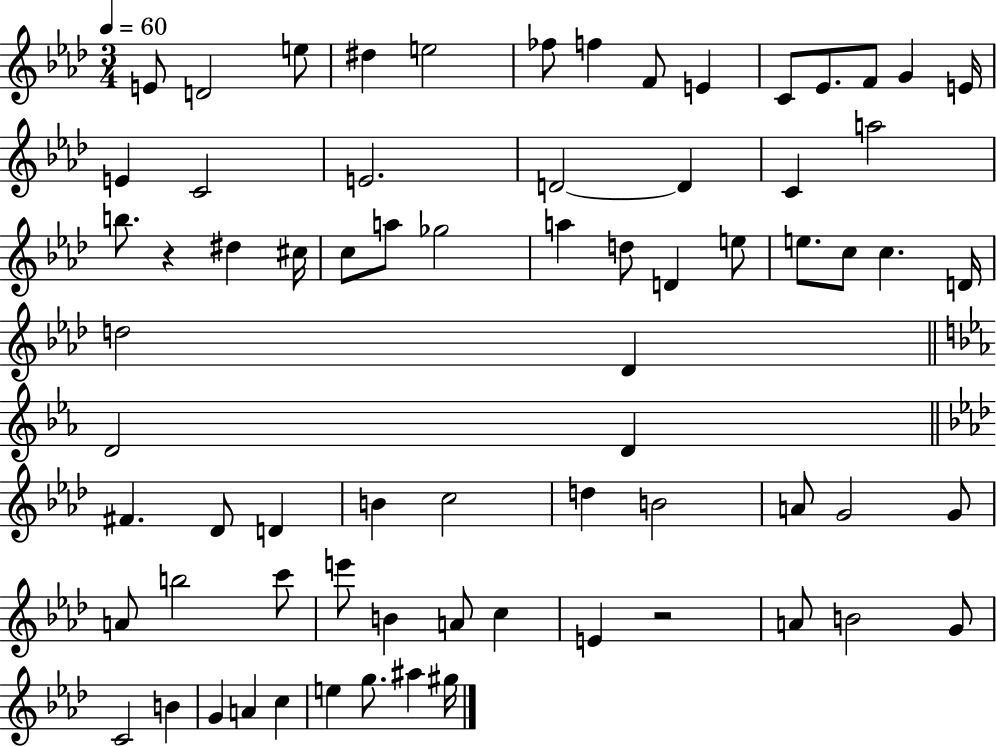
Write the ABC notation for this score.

X:1
T:
M:3/4
L:1/8
Q:1/4=60
K:Ab
=E =D4 =e | ^d2 =e4 | _f =f2 =F =E2 | C E3/2 F G2 =E/2 |
=E2 C4 | =E6 | =D4- =D2 | C2 =a4 |
=b3/2 z2 ^d2 ^c/2 | c =a _g4 | =a2 =d =D2 =e | =e3/2 c c3 =D/2 |
=d4 _D2 ||
K:Eb
D4 D2 ||
K:Fm
^F3 D =D2 | =B2 c4 | =d2 =B4 | =A G4 G |
=A =b4 c' | =e' =B2 =A c2 | =E2 z4 | =A =B4 G |
C4 =B2 | G2 =A2 c2 | =e2 g3/2 ^a2 ^g/2 |]